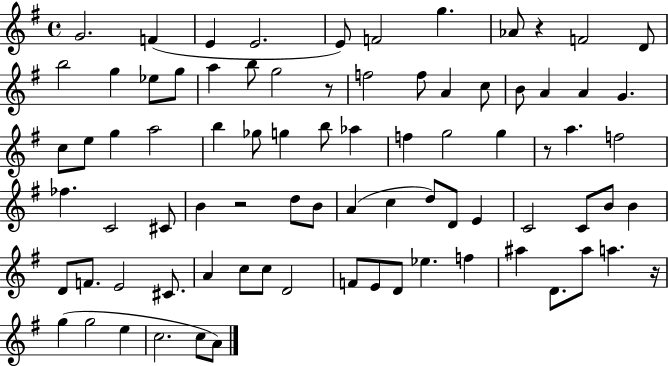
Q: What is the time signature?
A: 4/4